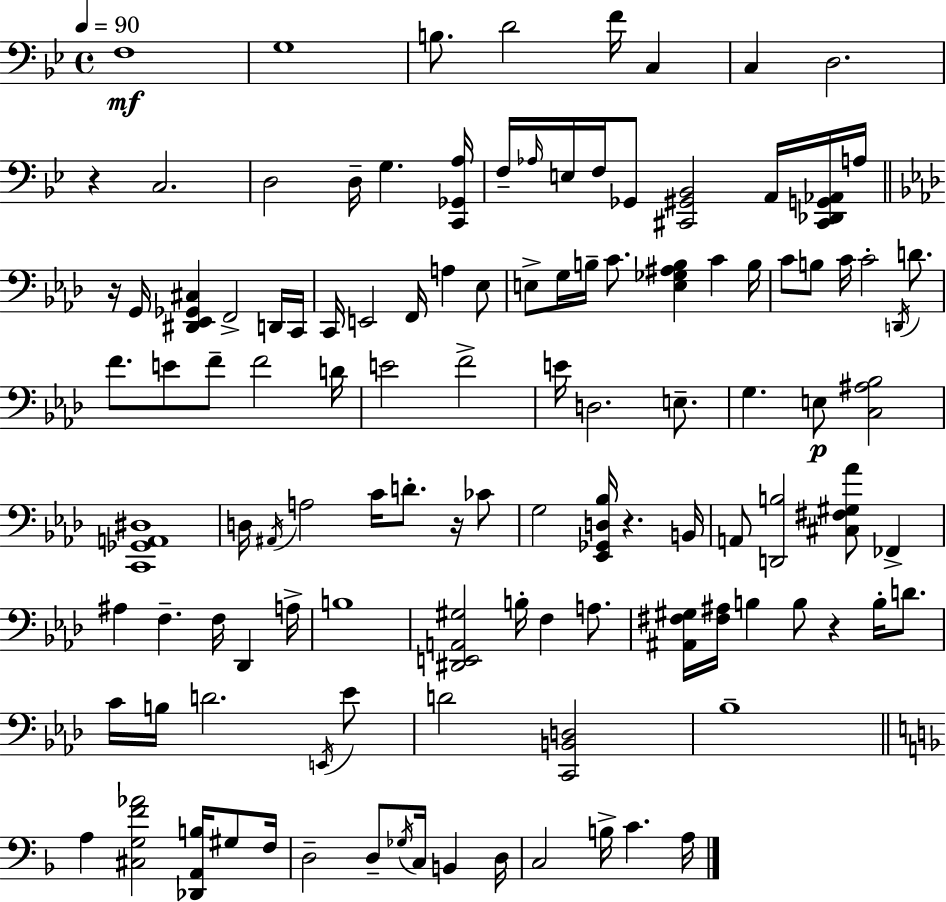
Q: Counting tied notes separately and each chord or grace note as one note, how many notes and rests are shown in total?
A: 116